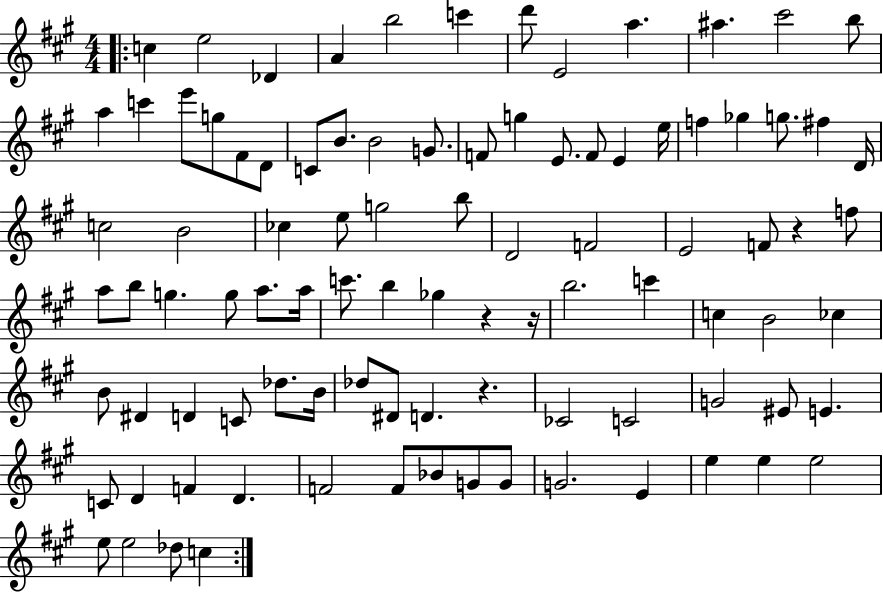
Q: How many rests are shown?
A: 4